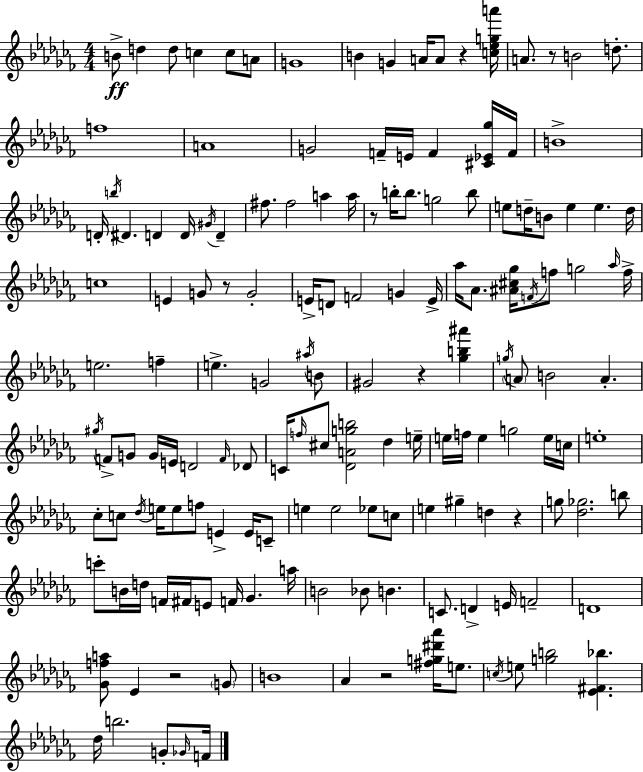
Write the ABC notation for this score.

X:1
T:
M:4/4
L:1/8
K:Abm
!ff!!accent!=B =d2 =d =c2 =c =A | =G8 | =B2 =G2 =A/2 =A z2 [=ce=g=a']/2 | =A3/2 z =B4 .=d3/2 |
=f8 | =A8 | =G4 !tenuto!=F/2 =E/2 =F2 [^C_E_g]/2 =F/2 | !accent!=B8 |
.=D/2 {/=b/2} ^D3 =D2 =D/2 {/^G/2} !tenuto!=D2 | ^f3/2 ^f4 =a2 =a/2 | z .=b/2 =b3/2 =g4 =b | =e !tenuto!=d/2 =B =e2 =e3 =d/2 |
=c8 | =E2 =G z .=G4 | !accent!=E/2 =D =F4 =G2 !accent!=E/2 | a/2 A3/2 [^A^cg]/2 {/=F/2} =f =g4 {_a/2} !accent!=f/2 |
=e6 !tenuto!=f2 | !accent!=e3 =G4 {/^a/2} =B | ^G4 z2 [_g=b^a']2 | {/=g/2} =A =B4 .=A3 |
{/^g/2} !accent!=F =G =G/2 =E/2 =D4 {=F/2} _D | =C/2 {=f/2} ^c [D=A=g=b]4 d2 !tenuto!=e/2 | =e/2 =f/2 =e2 =g4 =e/2 =c/2 | .=e8 |
.c =c {/d/2} =e/2 =e =f !accent!=E2 =E/2 !tenuto!=C | =e2 =e4 _e =c | =e2 !tenuto!^g2 =d2 z2 | =g [d_g]6 =b |
.=c' =B/2 =d/2 =F/2 ^F/2 =E =F/2 G3 =a/2 | =B4 _B =B3 | =C3/2 !accent!=D2 =E/2 !tenuto!=F4 | =D8 |
[G=f=a] E2 z4 =G | =B8 | A2 z4 [^f=g^d'a']/2 =e3/2 | {/=c/2} =e [=g=b]4 [_E^F_b]3 |
d/2 =b6 .=G {_G/2} =F/2 |]